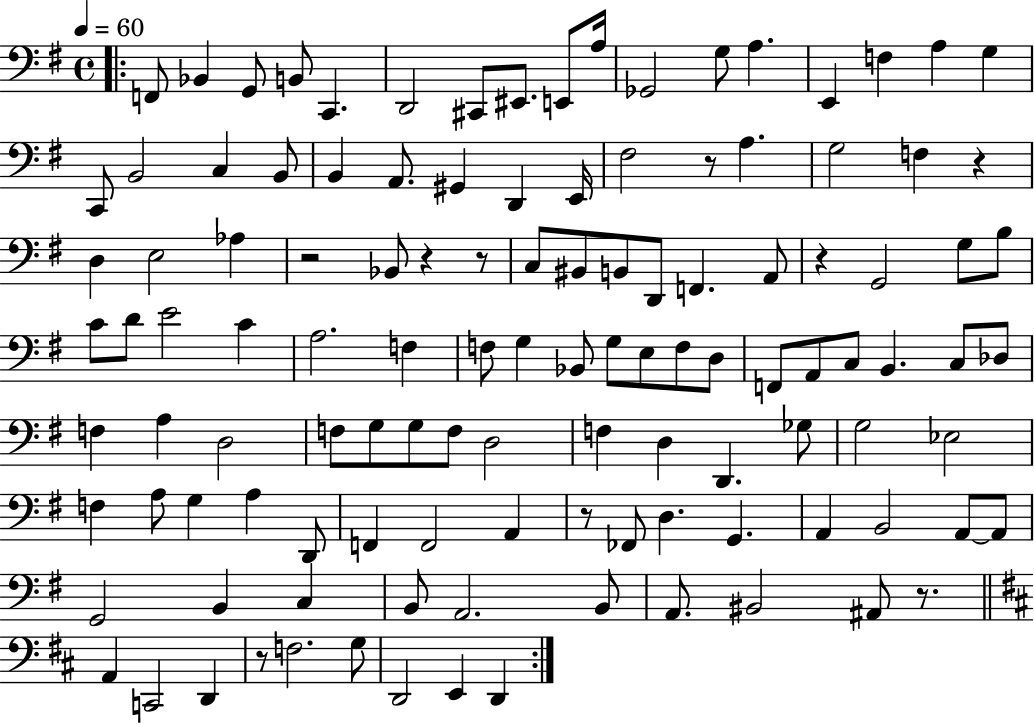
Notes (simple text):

F2/e Bb2/q G2/e B2/e C2/q. D2/h C#2/e E#2/e. E2/e A3/s Gb2/h G3/e A3/q. E2/q F3/q A3/q G3/q C2/e B2/h C3/q B2/e B2/q A2/e. G#2/q D2/q E2/s F#3/h R/e A3/q. G3/h F3/q R/q D3/q E3/h Ab3/q R/h Bb2/e R/q R/e C3/e B#2/e B2/e D2/e F2/q. A2/e R/q G2/h G3/e B3/e C4/e D4/e E4/h C4/q A3/h. F3/q F3/e G3/q Bb2/e G3/e E3/e F3/e D3/e F2/e A2/e C3/e B2/q. C3/e Db3/e F3/q A3/q D3/h F3/e G3/e G3/e F3/e D3/h F3/q D3/q D2/q. Gb3/e G3/h Eb3/h F3/q A3/e G3/q A3/q D2/e F2/q F2/h A2/q R/e Fb2/e D3/q. G2/q. A2/q B2/h A2/e A2/e G2/h B2/q C3/q B2/e A2/h. B2/e A2/e. B#2/h A#2/e R/e. A2/q C2/h D2/q R/e F3/h. G3/e D2/h E2/q D2/q